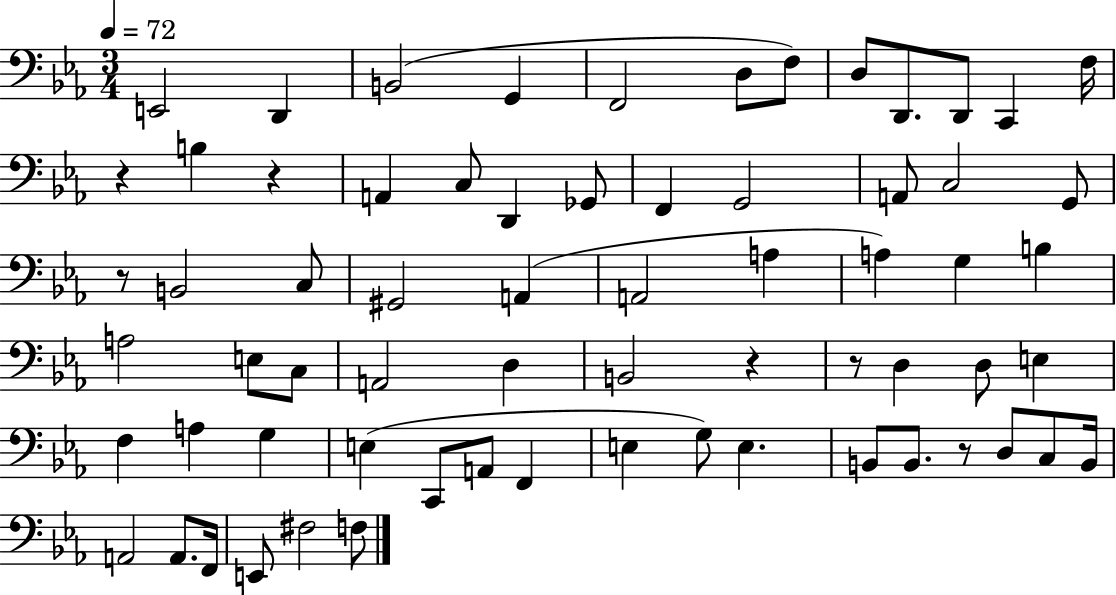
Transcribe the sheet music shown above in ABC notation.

X:1
T:
M:3/4
L:1/8
Q:1/4=72
K:Eb clef=bass
=E,,4 D,,2 | (=B,,4 G,,2 | F,,4 D, F,) | D, D,,3/2 D,, C,,2 F,/2 |
z2 =B,2 z2 | =A,,2 C, D,,2 _G,, | F,,2 G,,4 | =A,, C,4 G,, |
z =B,,4 C, | ^G,,4 (=A,,2 | =A,,4 =A,2 | =A,2) G,2 =B,2 |
=A,4 =E, C, | =A,,4 D,2 | =B,,4 z2 | z D,2 D, =E,2 |
F,2 =A,2 G,2 | (=E,2 C,, =A,, F,,2 | =E,2 G,) =E,3 | =B,, =B,,3/2 z D, C, =B,,/2 |
=A,,4 =A,,3/2 F,,/2 | =E,, ^F,4 =F, |]